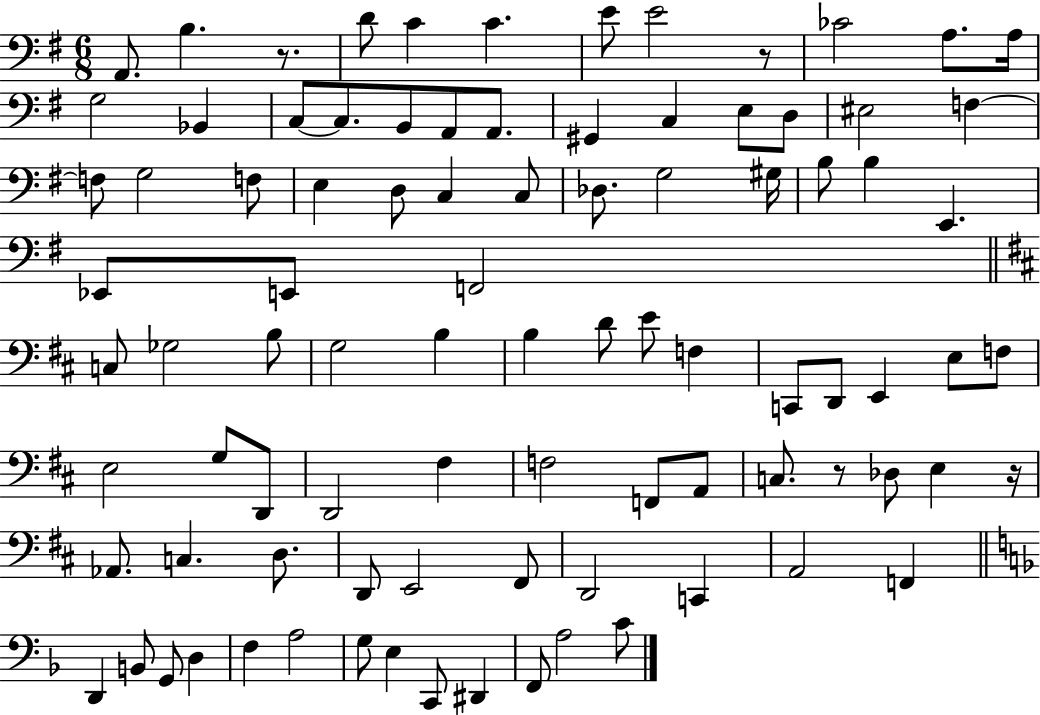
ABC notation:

X:1
T:
M:6/8
L:1/8
K:G clef=bass
A,,3/2 B,3 z3/2 | D C2 C3 | E E4 z | _C4 A,3/2 A,/2 |
G,4 _B,,2 | C,- C,3/2 B,, A,, A,,3/2 | ^G,,2 C,2 E, D, | ^E,4 =F,2- |
=F, G,4 =F, | E,2 D, C,2 C, | _D,3/2 G,4 ^G,/2 | B, B,2 E,,3 |
_E,, =E,, =F,,4 ||
K:D clef=bass
=C, _G,4 B, | G,4 B,2 | B,2 D E =F,2 | =C,, D,, E,,2 E, =F, |
E,4 G, D,, | D,,4 F,2 | =F,4 =F,, A,, | =C,3/2 z _D, E,2 z/2 |
_A,,3/2 =C,3 D,3/2 | D,, E,,4 F,, | D,,4 =C,,2 | A,,4 =F,,2 ||
K:Dm clef=bass
D,,2 =B,, G,, D,2 | F,2 A,4 | G, E,2 C,, ^D,,2 | F,, A,4 C |]